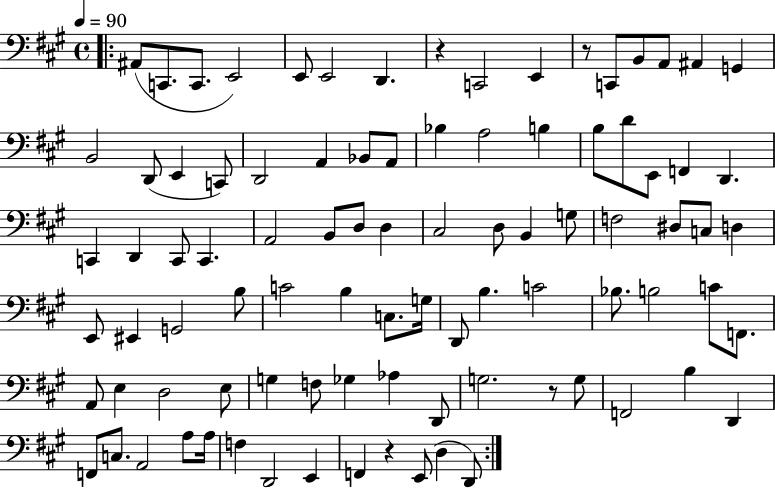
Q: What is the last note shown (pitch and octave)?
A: D2